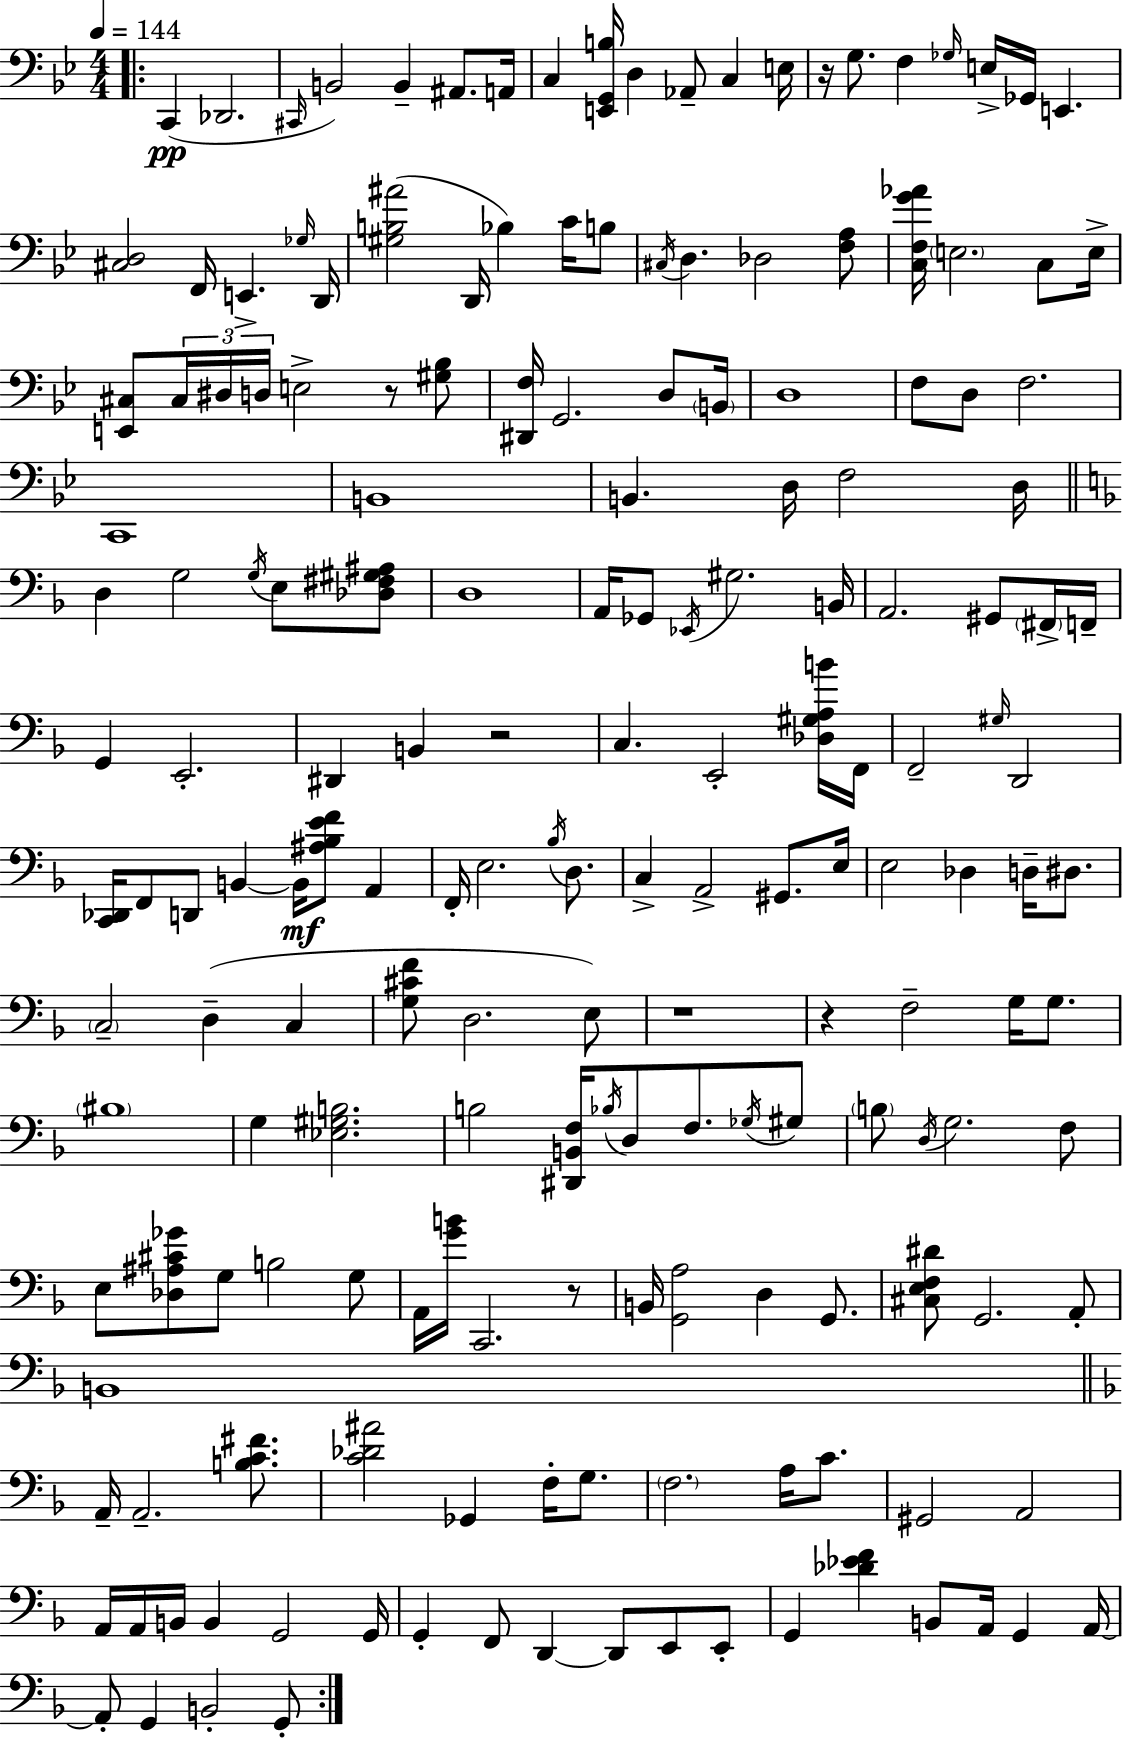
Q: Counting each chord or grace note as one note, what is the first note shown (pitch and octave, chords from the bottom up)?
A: C2